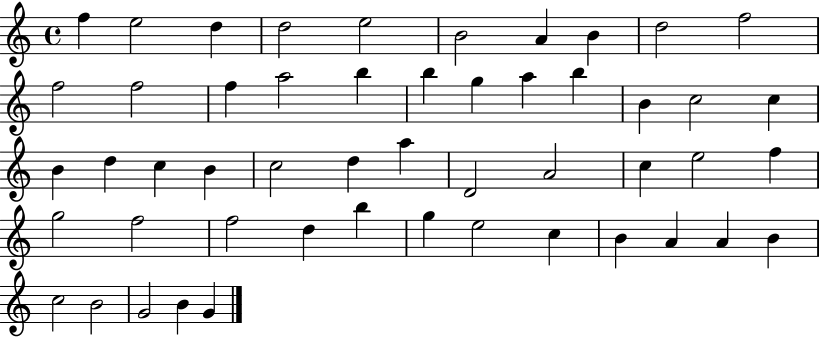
{
  \clef treble
  \time 4/4
  \defaultTimeSignature
  \key c \major
  f''4 e''2 d''4 | d''2 e''2 | b'2 a'4 b'4 | d''2 f''2 | \break f''2 f''2 | f''4 a''2 b''4 | b''4 g''4 a''4 b''4 | b'4 c''2 c''4 | \break b'4 d''4 c''4 b'4 | c''2 d''4 a''4 | d'2 a'2 | c''4 e''2 f''4 | \break g''2 f''2 | f''2 d''4 b''4 | g''4 e''2 c''4 | b'4 a'4 a'4 b'4 | \break c''2 b'2 | g'2 b'4 g'4 | \bar "|."
}